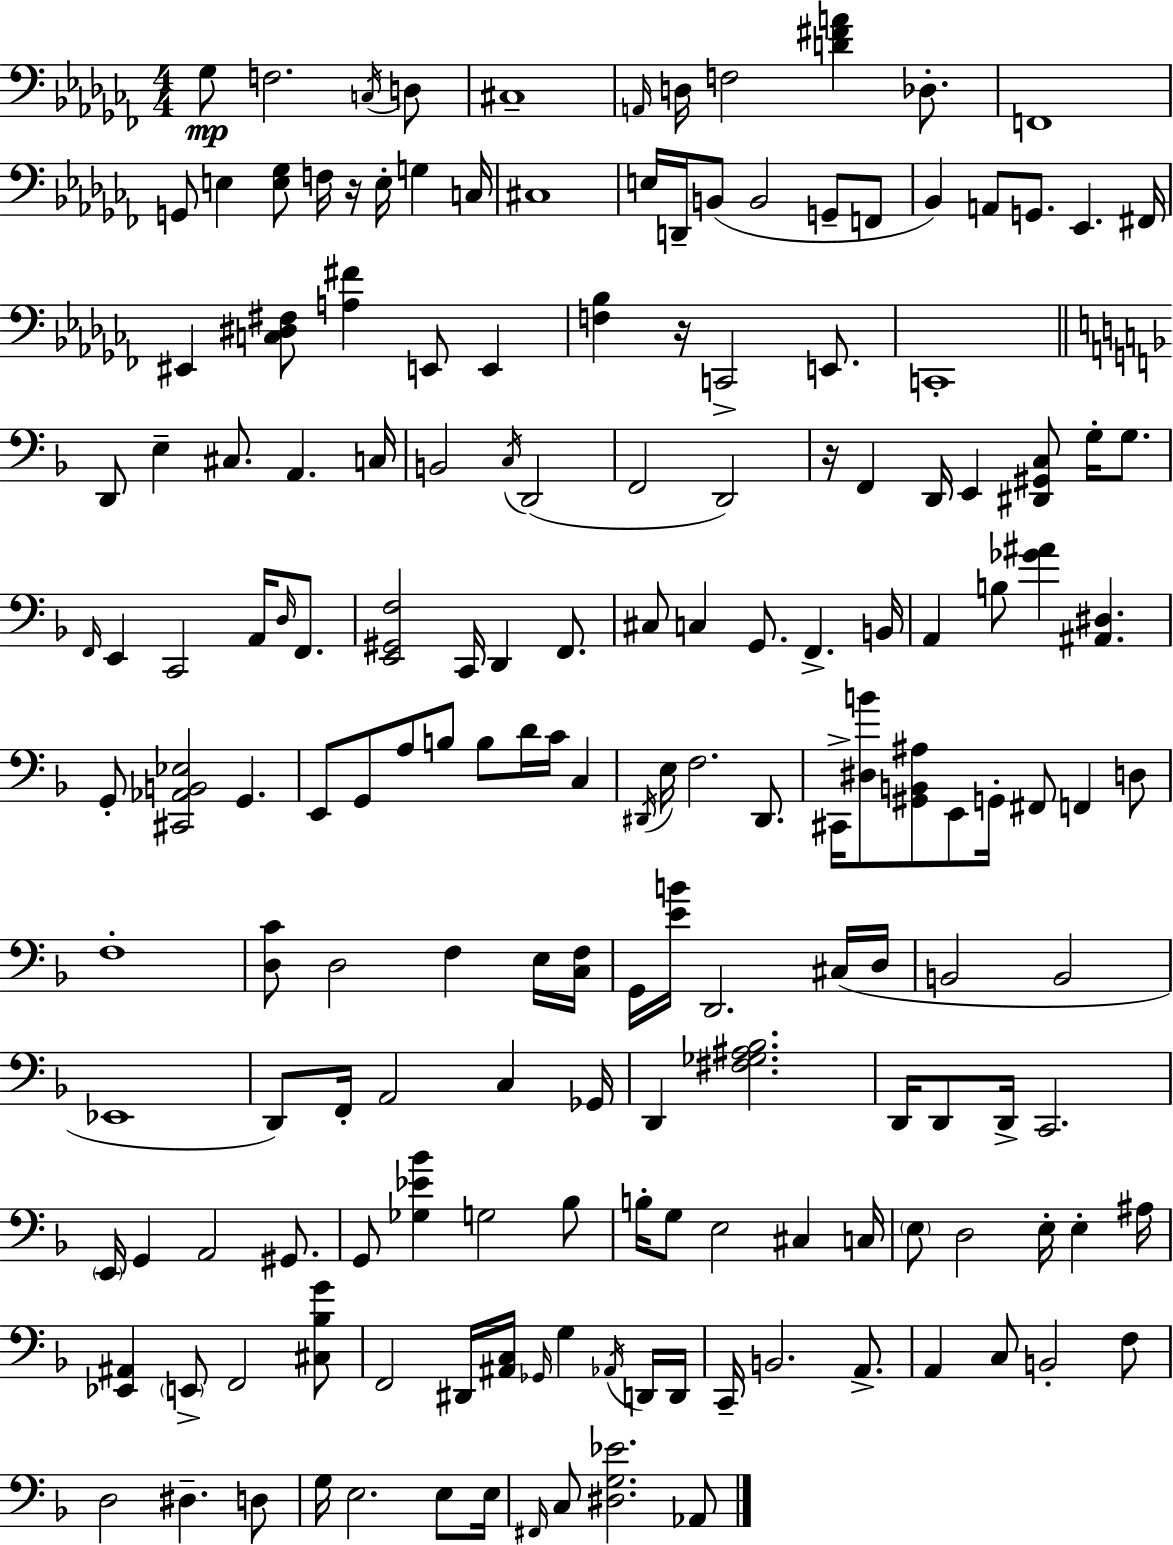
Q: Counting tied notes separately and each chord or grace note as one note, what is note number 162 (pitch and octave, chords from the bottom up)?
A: D3